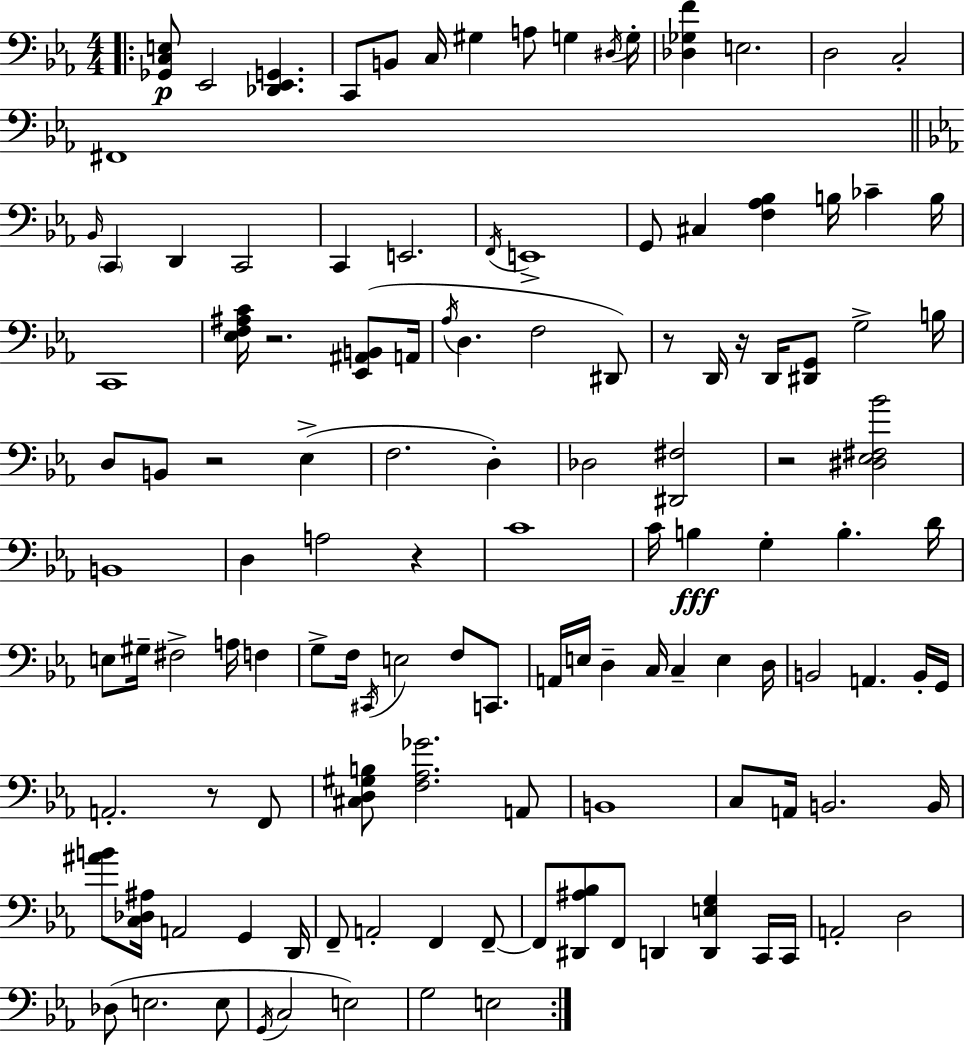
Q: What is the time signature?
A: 4/4